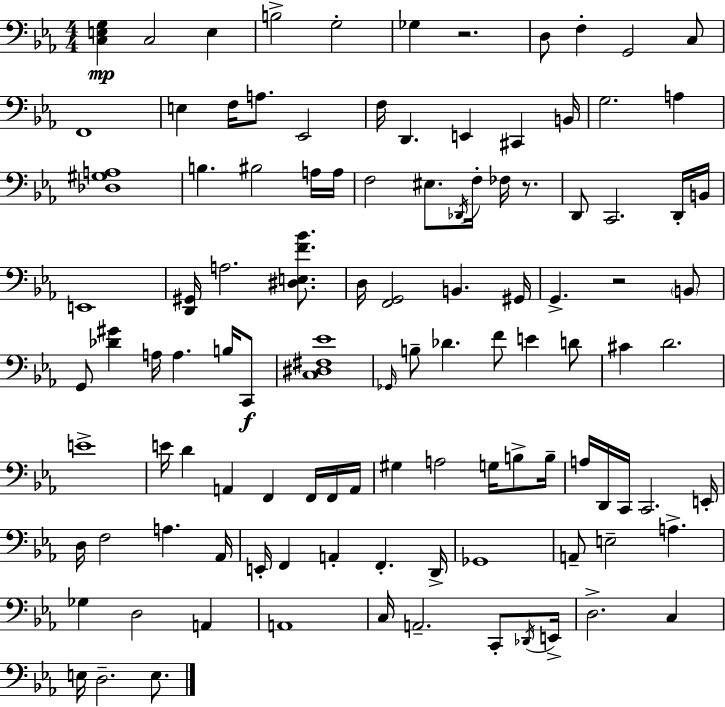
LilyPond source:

{
  \clef bass
  \numericTimeSignature
  \time 4/4
  \key c \minor
  <c e g>4\mp c2 e4 | b2-> g2-. | ges4 r2. | d8 f4-. g,2 c8 | \break f,1 | e4 f16 a8. ees,2 | f16 d,4. e,4 cis,4 b,16 | g2. a4 | \break <des gis a>1 | b4. bis2 a16 a16 | f2 eis8. \acciaccatura { des,16 } f16-. fes16 r8. | d,8 c,2. d,16-. b,16 | \break e,1 | <d, gis,>16 a2. <dis e f' bes'>8. | d16 <f, g,>2 b,4. gis,16 | g,4.-> r2 \parenthesize b,8 | \break g,8 <des' gis'>4 a16 a4. b16 c,8\f | <c dis fis ees'>1 | \grace { ges,16 } b8-- des'4. f'8 e'4 d'8 | cis'4 d'2. | \break e'1-> | e'16 d'4 a,4 f,4 f,16 f,16 a,16 | gis4 a2 g16 b8-> b16-- | a16 d,16 c,16 c,2. e,16-. | \break d16 f2 a4. aes,16 | e,16-. f,4 a,4-. f,4.-. d,16-> | ges,1 | a,8-- e2-- a4.-> | \break ges4 d2 a,4 | a,1 | c16 a,2.-- c,8-. \acciaccatura { des,16 } e,16-> | d2.-> c4 | \break e16 d2.-- e8. | \bar "|."
}